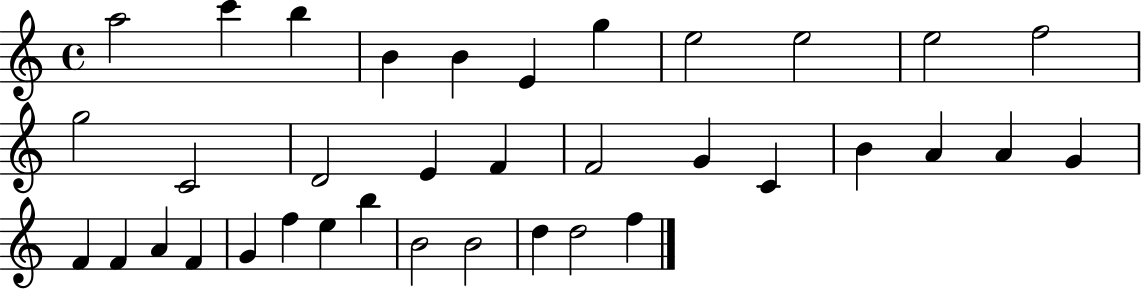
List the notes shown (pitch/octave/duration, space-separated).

A5/h C6/q B5/q B4/q B4/q E4/q G5/q E5/h E5/h E5/h F5/h G5/h C4/h D4/h E4/q F4/q F4/h G4/q C4/q B4/q A4/q A4/q G4/q F4/q F4/q A4/q F4/q G4/q F5/q E5/q B5/q B4/h B4/h D5/q D5/h F5/q